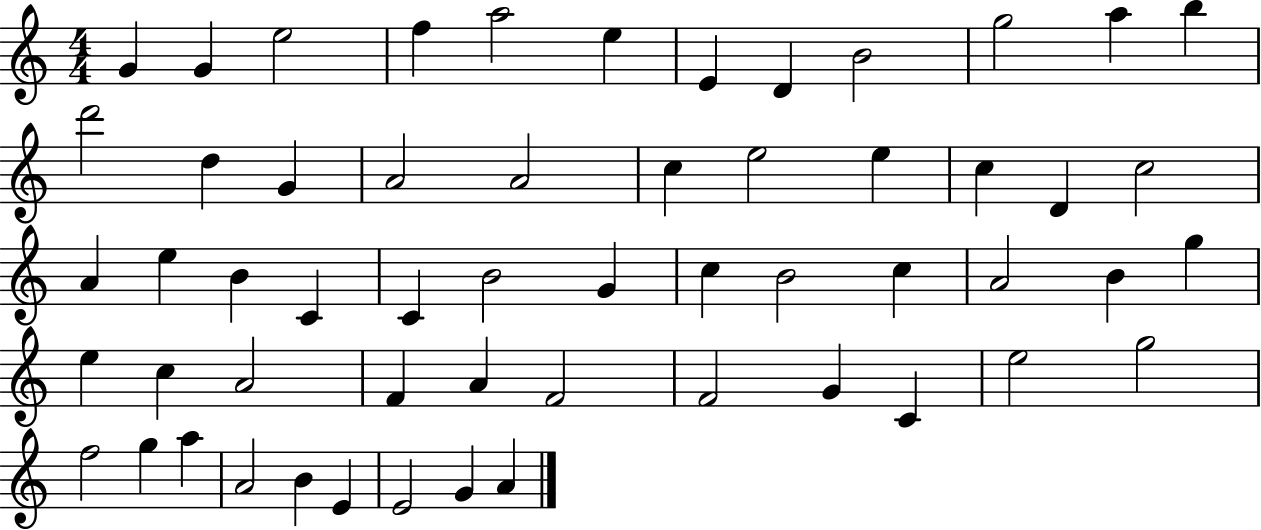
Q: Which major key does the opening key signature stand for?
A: C major